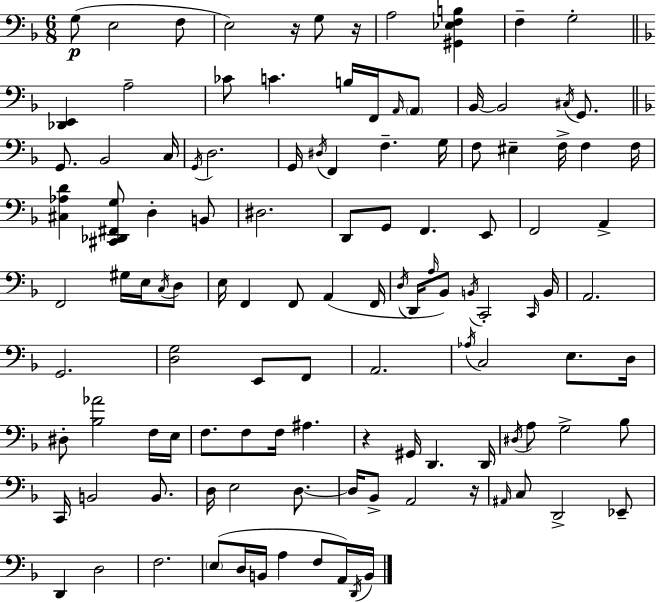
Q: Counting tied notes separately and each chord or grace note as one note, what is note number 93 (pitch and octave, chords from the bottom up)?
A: B2